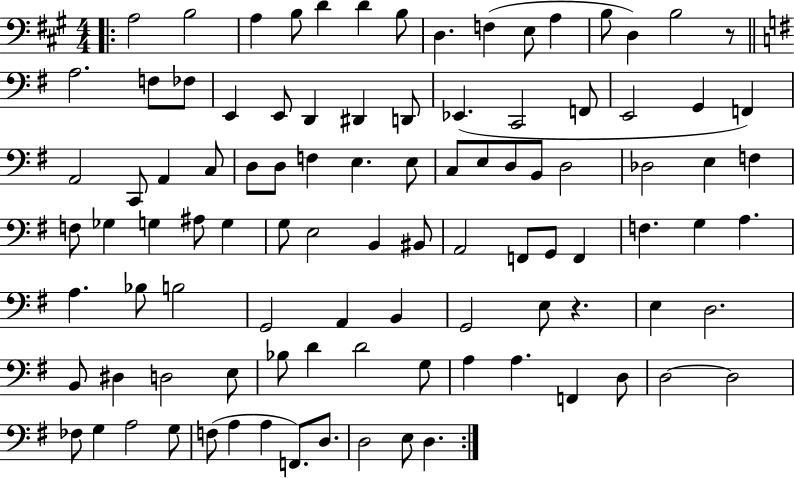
{
  \clef bass
  \numericTimeSignature
  \time 4/4
  \key a \major
  \repeat volta 2 { \bar ".|:" a2 b2 | a4 b8 d'4 d'4 b8 | d4. f4( e8 a4 | b8 d4) b2 r8 | \break \bar "||" \break \key g \major a2. f8 fes8 | e,4 e,8 d,4 dis,4 d,8 | ees,4.( c,2 f,8 | e,2 g,4 f,4) | \break a,2 c,8 a,4 c8 | d8 d8 f4 e4. e8 | c8 e8 d8 b,8 d2 | des2 e4 f4 | \break f8 ges4 g4 ais8 g4 | g8 e2 b,4 bis,8 | a,2 f,8 g,8 f,4 | f4. g4 a4. | \break a4. bes8 b2 | g,2 a,4 b,4 | g,2 e8 r4. | e4 d2. | \break b,8 dis4 d2 e8 | bes8 d'4 d'2 g8 | a4 a4. f,4 d8 | d2~ d2 | \break fes8 g4 a2 g8 | f8( a4 a4 f,8.) d8. | d2 e8 d4. | }
}